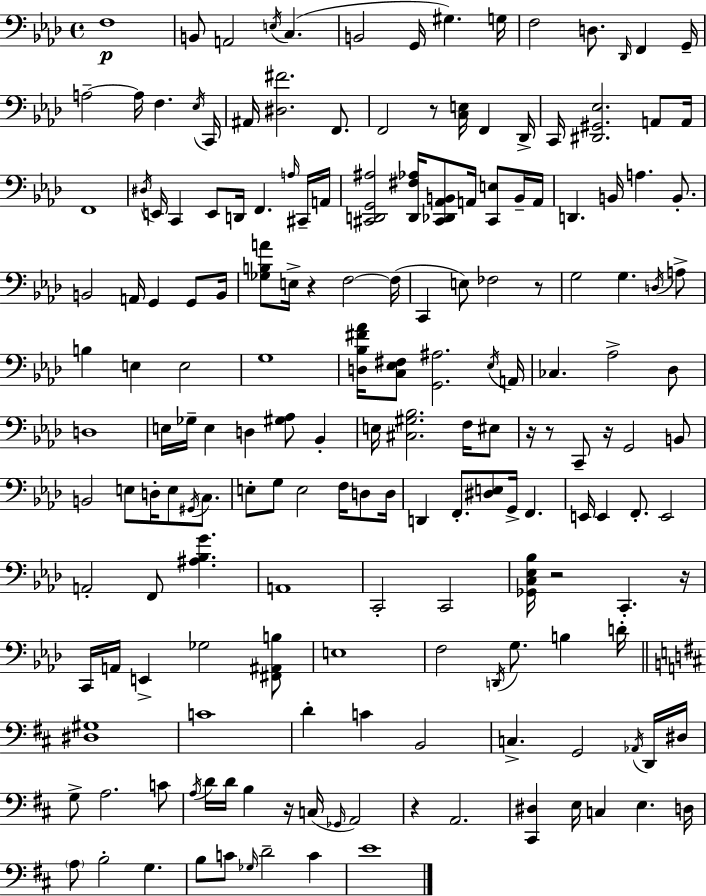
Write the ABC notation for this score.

X:1
T:
M:C
L:1/8
K:Fm clef=bass
!p!F,8 | =B,, =A,,4 {/=E,/2} (C,3 | =B,,4 G,,/2 ^G,3) =G,/2 | F,4 =D,3/2 {_D,,/2} F,,2 !tenuto!G,,/2 |
!tenuto!=A,4- =A,/2 F,3 {/E,/2} C,,/2 | ^A,,/2 [^D,^F]6 =F,,3/2 | F,,4 z [C,=E,]/2 F,,2 !accent!D,,/2 | C,,/2 [^D,,^G,,E,]6 =A,, =A,,/2 |
F,,8 | {/^D,/2} =E,,/2 C,,2 =E,, =D,,/2 F,,3 {=A,/2} !tenuto!^C,,/2 =A,,/2 | [^C,,=D,,G,,^A,]4 [=D,,^F,_A,]/2 [^C,,_D,,_A,,=B,,] =A,,/2 [^C,,=E,] !tenuto!=B,,/2 =A,,/2 | =D,,3 =B,,/2 =A,3 .=B,,3/2 |
=B,,4 =A,,/2 G,,2 G,, =B,,/2 | [_G,=B,=A] !accent!=E,/2 z2 F,4- (F,/2 | C,,2 =E,) _F,4 z | G,4 G,3 {/=D,/2} !accent!=A, |
=B,2 =E,2 =E,4 | G,8 | [=D,B,^FA]/2 [C,E,^F,] [G,,^A,]6 {/E,/2} =A,,/2 | _C,3 !accent!A,4 D, |
=D,8 | =E,/2 !tenuto!_G,/2 =E,2 =D,2 [^G,A,] .B,,2 | =E,/2 [^C,^G,B,]6 F,/2 ^E, | z/2 z !tenuto!C,, z/2 G,,4 =B,, |
=B,,4 =E, .=D,/2 =E, {/^G,,/2} C,3/2 | .=E, G, =E,4 F,/2 =D, =D,/2 | =D,,2 .F,,3/2 [^D,=E,] !accent!G,,/2 F,,3 | =E,,/2 =E,,2 .F,,3/2 =E,,4 |
.=A,,4 F,, [^A,B,G]3 | =A,,8 | .C,,4 C,,4 | [_G,,C,E,B,]/2 z4 .C,,3 z/2 |
C,,/2 =A,,/2 !accent!=E,,2 _G,4 [^F,,^A,,=B,] | =E,8 | F,4 {/=D,,/2} G,3/2 =B,2 .=D/2 ||
K:D clef=bass
[^D,^G,]8 | =C8 | .D2 =C2 B,,4 | !accent!=C,3 G,,4 {/_A,,/2} D,,/2 ^D,/2 |
!accent!G, A,6 =C | {/A,/2} D/2 D/2 B,2 z/2 (=C,/2 {_G,,/2} A,,4) | z2 A,,6 | [C,,^D,]2 E,/2 =C,2 E,3 =D,/2 |
A, .B,4 G,3 | B, =C {_G,/2} !tenuto!D4 =C2 | E8 |]